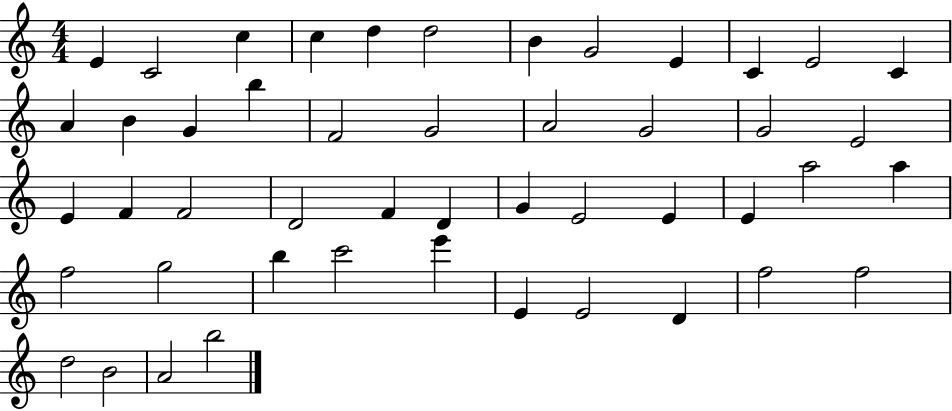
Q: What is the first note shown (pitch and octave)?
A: E4